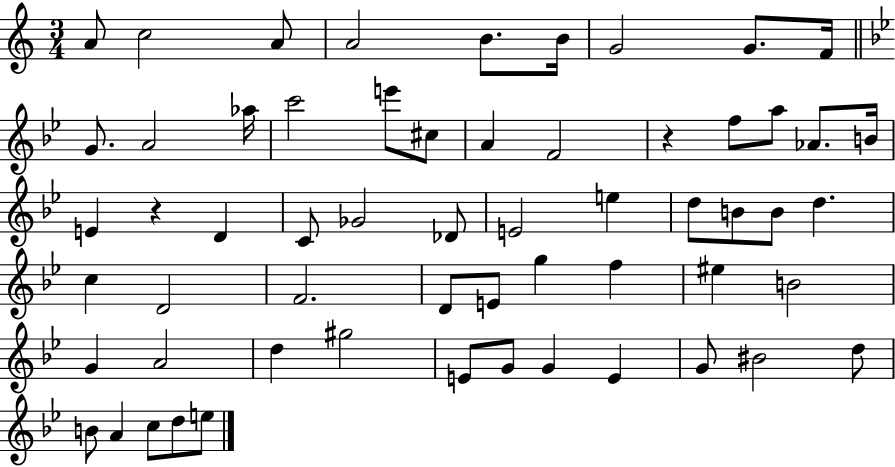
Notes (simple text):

A4/e C5/h A4/e A4/h B4/e. B4/s G4/h G4/e. F4/s G4/e. A4/h Ab5/s C6/h E6/e C#5/e A4/q F4/h R/q F5/e A5/e Ab4/e. B4/s E4/q R/q D4/q C4/e Gb4/h Db4/e E4/h E5/q D5/e B4/e B4/e D5/q. C5/q D4/h F4/h. D4/e E4/e G5/q F5/q E#5/q B4/h G4/q A4/h D5/q G#5/h E4/e G4/e G4/q E4/q G4/e B#4/h D5/e B4/e A4/q C5/e D5/e E5/e